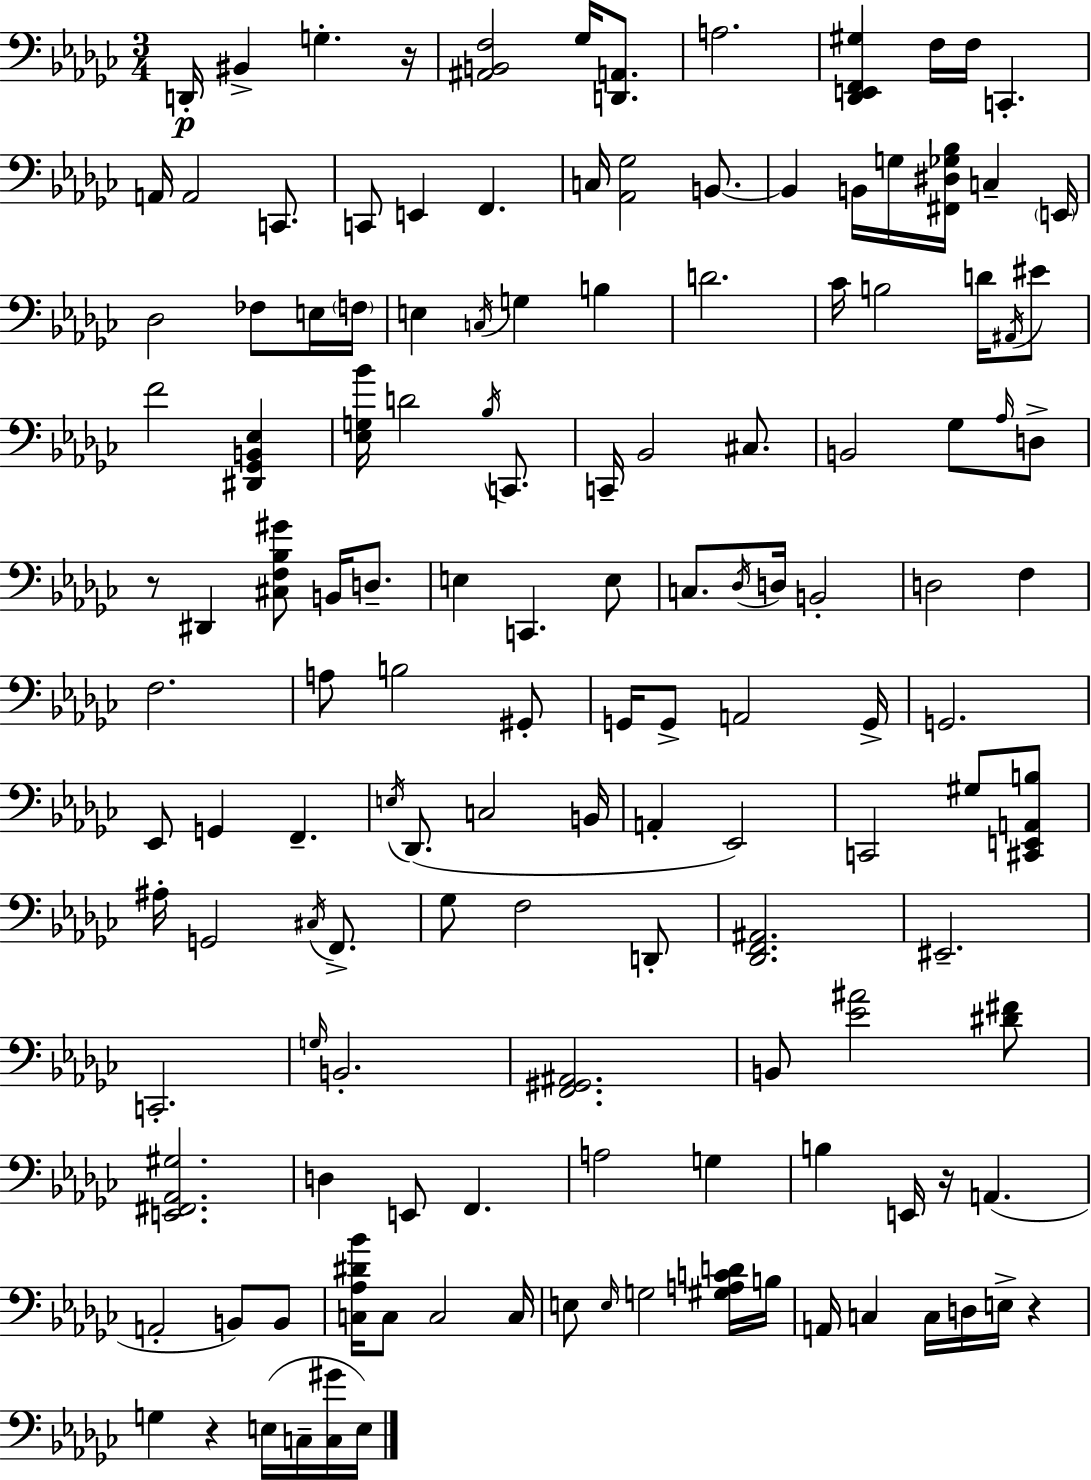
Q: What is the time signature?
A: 3/4